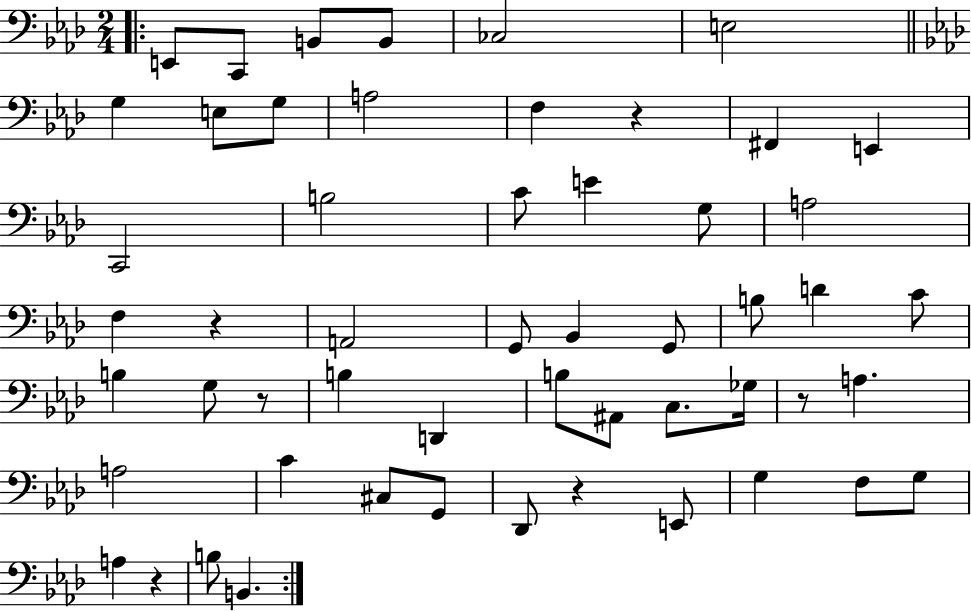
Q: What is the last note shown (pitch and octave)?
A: B2